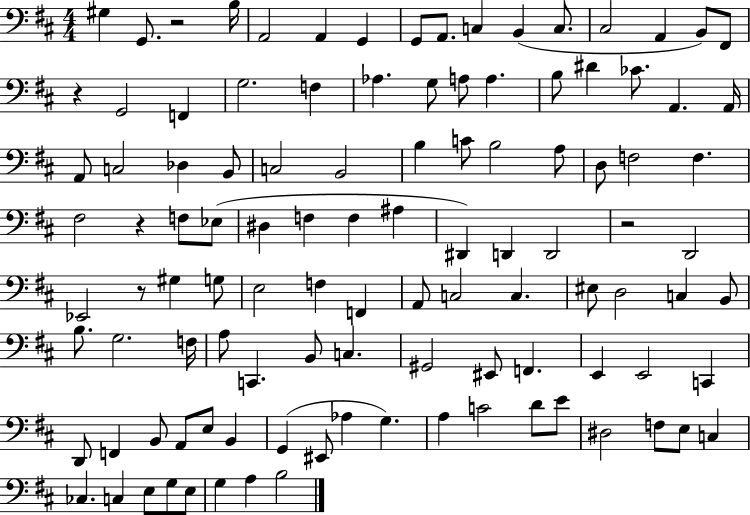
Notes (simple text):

G#3/q G2/e. R/h B3/s A2/h A2/q G2/q G2/e A2/e. C3/q B2/q C3/e. C#3/h A2/q B2/e F#2/e R/q G2/h F2/q G3/h. F3/q Ab3/q. G3/e A3/e A3/q. B3/e D#4/q Cb4/e. A2/q. A2/s A2/e C3/h Db3/q B2/e C3/h B2/h B3/q C4/e B3/h A3/e D3/e F3/h F3/q. F#3/h R/q F3/e Eb3/e D#3/q F3/q F3/q A#3/q D#2/q D2/q D2/h R/h D2/h Eb2/h R/e G#3/q G3/e E3/h F3/q F2/q A2/e C3/h C3/q. E#3/e D3/h C3/q B2/e B3/e. G3/h. F3/s A3/e C2/q. B2/e C3/q. G#2/h E#2/e F2/q. E2/q E2/h C2/q D2/e F2/q B2/e A2/e E3/e B2/q G2/q E#2/e Ab3/q G3/q. A3/q C4/h D4/e E4/e D#3/h F3/e E3/e C3/q Cb3/q. C3/q E3/e G3/e E3/e G3/q A3/q B3/h